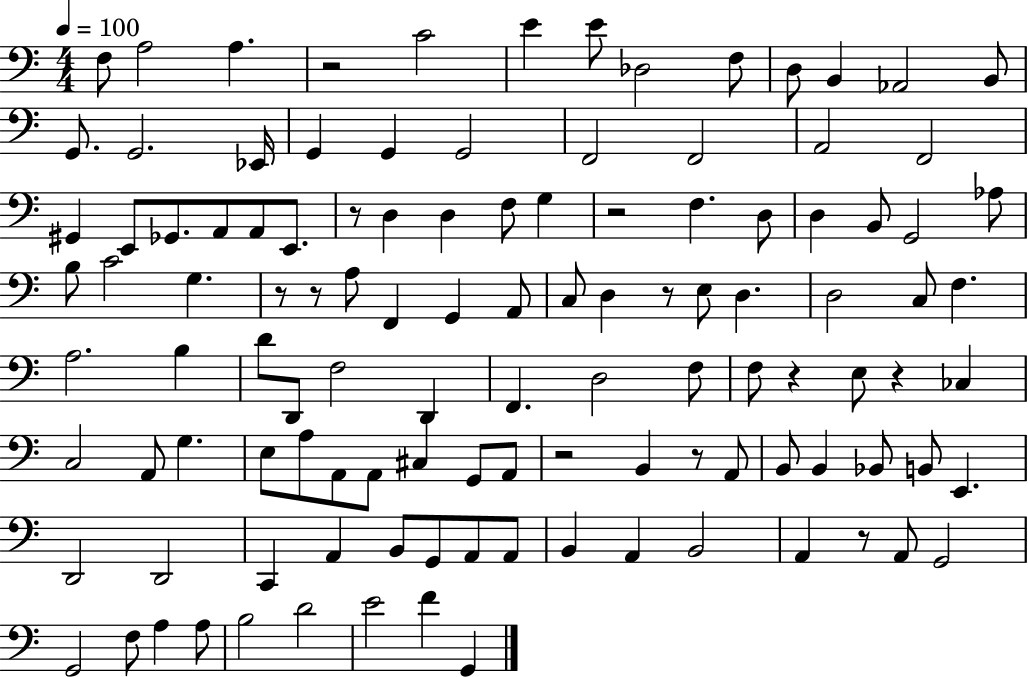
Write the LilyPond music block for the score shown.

{
  \clef bass
  \numericTimeSignature
  \time 4/4
  \key c \major
  \tempo 4 = 100
  f8 a2 a4. | r2 c'2 | e'4 e'8 des2 f8 | d8 b,4 aes,2 b,8 | \break g,8. g,2. ees,16 | g,4 g,4 g,2 | f,2 f,2 | a,2 f,2 | \break gis,4 e,8 ges,8. a,8 a,8 e,8. | r8 d4 d4 f8 g4 | r2 f4. d8 | d4 b,8 g,2 aes8 | \break b8 c'2 g4. | r8 r8 a8 f,4 g,4 a,8 | c8 d4 r8 e8 d4. | d2 c8 f4. | \break a2. b4 | d'8 d,8 f2 d,4 | f,4. d2 f8 | f8 r4 e8 r4 ces4 | \break c2 a,8 g4. | e8 a8 a,8 a,8 cis4 g,8 a,8 | r2 b,4 r8 a,8 | b,8 b,4 bes,8 b,8 e,4. | \break d,2 d,2 | c,4 a,4 b,8 g,8 a,8 a,8 | b,4 a,4 b,2 | a,4 r8 a,8 g,2 | \break g,2 f8 a4 a8 | b2 d'2 | e'2 f'4 g,4 | \bar "|."
}